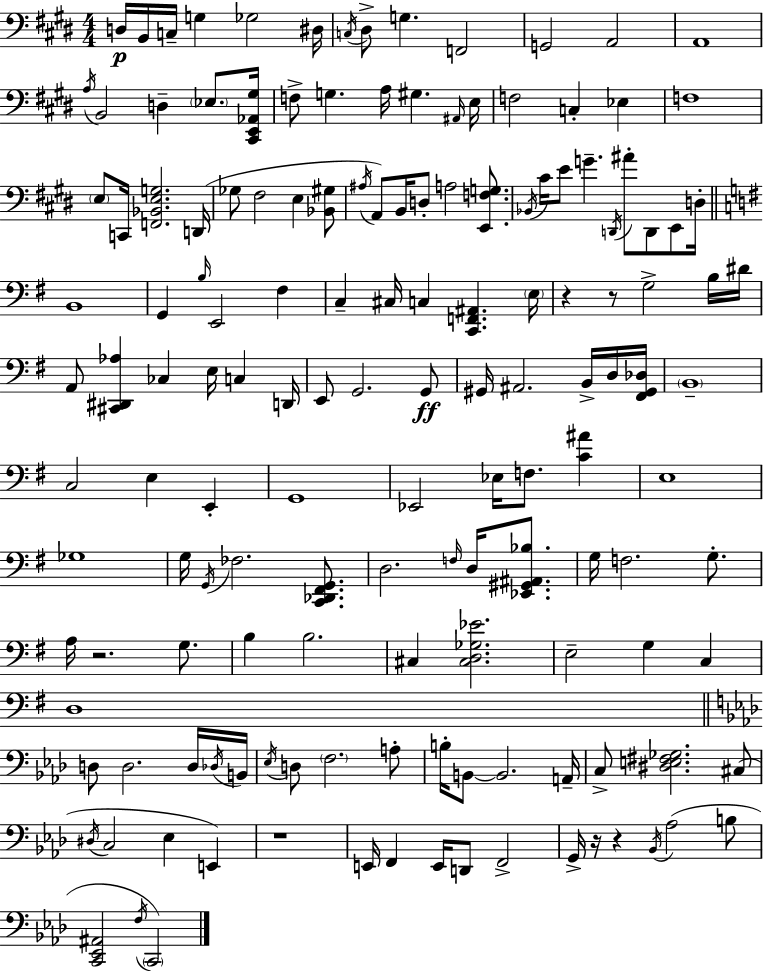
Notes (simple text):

D3/s B2/s C3/s G3/q Gb3/h D#3/s {C3/s} D#3/e G3/q. F2/h G2/h A2/h A2/w {A3/s} B2/h D3/q Eb3/e. [C#2,E2,Ab2,G#3]/s F3/e G3/q. A3/s G#3/q. {A#2/s} E3/s F3/h C3/q Eb3/q F3/w E3/e C2/s [F2,Bb2,E3,G3]/h. D2/s Gb3/e F#3/h E3/q [Bb2,G#3]/e {A#3/s} A2/e B2/s D3/e A3/h [E2,F3,G3]/e. {Bb2/s} C#4/s E4/e G4/q. {D2/s} A#4/e D2/e E2/e D3/s B2/w G2/q {B3/s} E2/h F#3/q C3/q C#3/s C3/q [C2,F2,A#2]/q. E3/s R/q R/e G3/h B3/s D#4/s A2/e [C#2,D#2,Ab3]/q Cb3/q E3/s C3/q D2/s E2/e G2/h. G2/e G#2/s A#2/h. B2/s D3/s [F#2,G#2,Db3]/s B2/w C3/h E3/q E2/q G2/w Eb2/h Eb3/s F3/e. [C4,A#4]/q E3/w Gb3/w G3/s {G2/s} Fb3/h. [C2,Db2,F#2,G2]/e. D3/h. {F3/s} D3/s [Eb2,G#2,A#2,Bb3]/e. G3/s F3/h. G3/e. A3/s R/h. G3/e. B3/q B3/h. C#3/q [C#3,D3,Gb3,Eb4]/h. E3/h G3/q C3/q D3/w D3/e D3/h. D3/s {Db3/s} B2/s {Eb3/s} D3/e F3/h. A3/e B3/s B2/e B2/h. A2/s C3/e [D#3,E3,F#3,Gb3]/h. C#3/e {D#3/s} C3/h Eb3/q E2/q R/w E2/s F2/q E2/s D2/e F2/h G2/s R/s R/q {Bb2/s} Ab3/h B3/e [C2,Eb2,A#2]/h {F3/s} C2/h